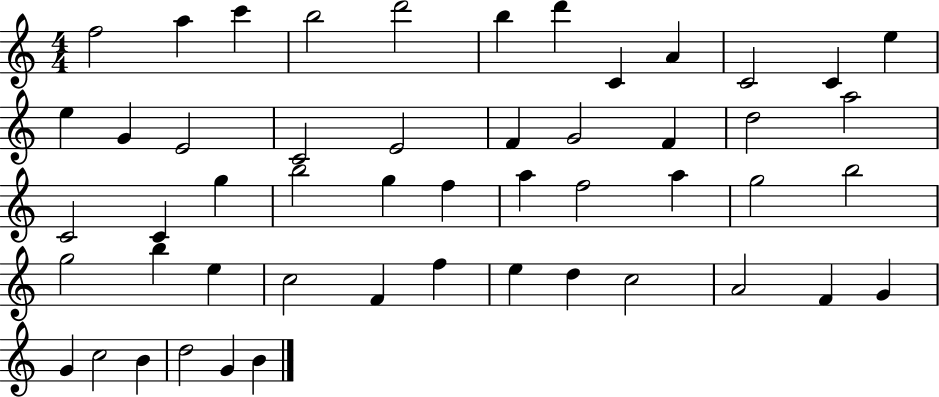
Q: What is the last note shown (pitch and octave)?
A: B4